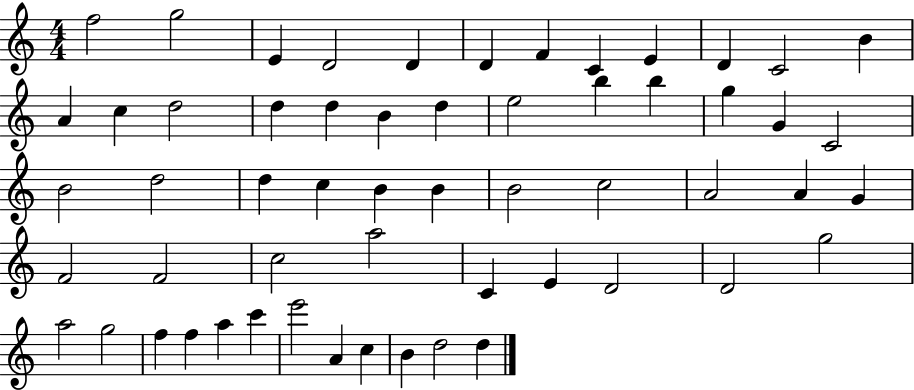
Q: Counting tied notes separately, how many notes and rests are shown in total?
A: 57